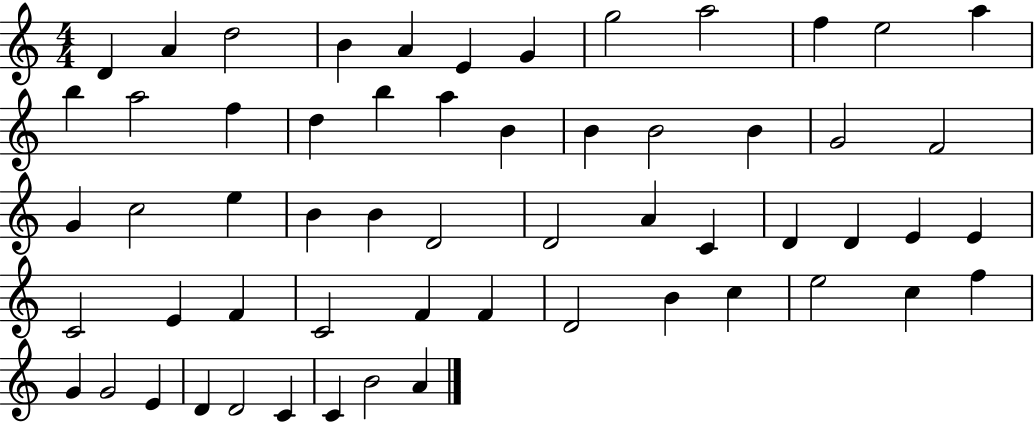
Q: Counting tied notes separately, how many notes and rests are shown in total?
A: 58